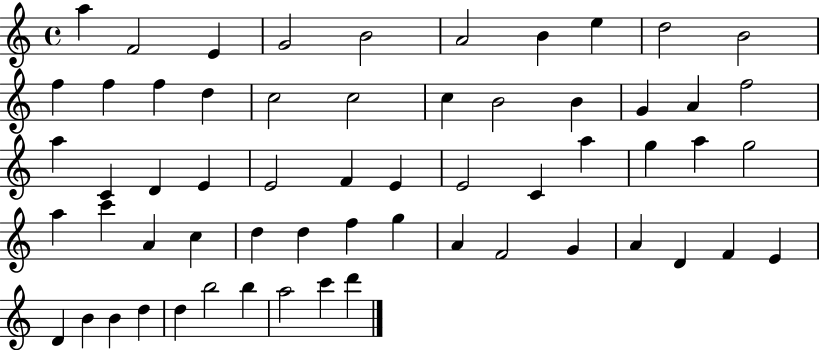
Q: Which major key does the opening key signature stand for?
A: C major